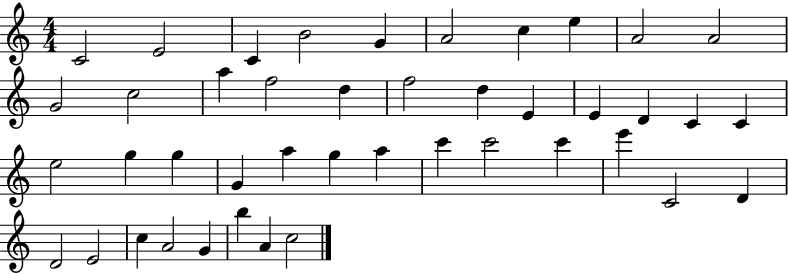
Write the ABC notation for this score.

X:1
T:
M:4/4
L:1/8
K:C
C4 E4 | C2 B4 G2 | A4 c2 e2 | A4 A4 |
G4 c4 | a2 f4 d2 | f4 d2 E2 | E2 D2 C2 C2 |
e4 g2 g2 | G2 a2 g2 a2 | c'2 c'4 c'2 | e'2 C4 D2 |
D4 E4 | c2 A4 G2 | b2 A2 c4 |]